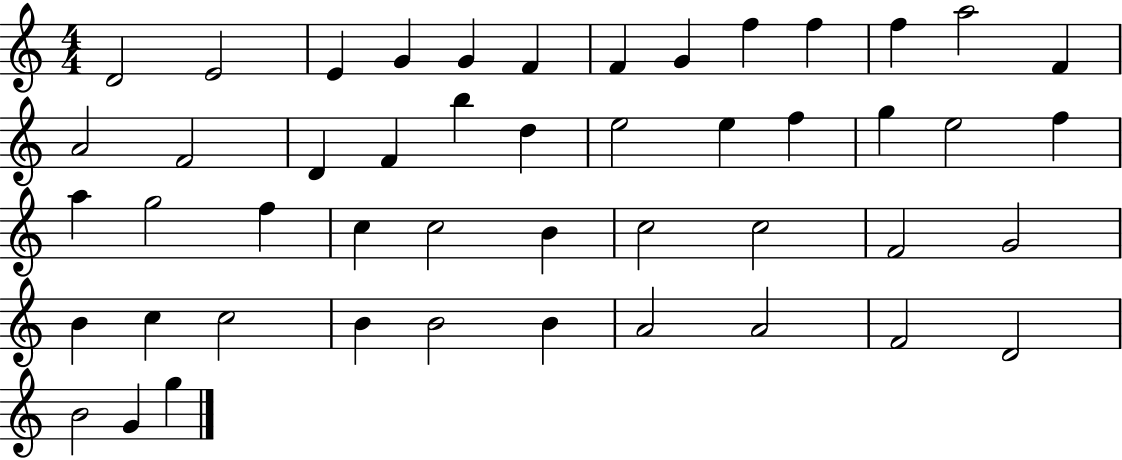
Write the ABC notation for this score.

X:1
T:
M:4/4
L:1/8
K:C
D4 E4 | E2 G2 G2 F2 | F2 G2 f2 f2 | f2 a4 F2 |
A4 F4 | D2 F2 b2 d2 | e4 e2 f2 | g2 e4 f2 |
a2 g4 f2 | c2 c4 B2 | c4 c4 | F4 G4 |
B2 c2 c4 | B2 B4 B2 | A4 A4 | F4 D4 |
B4 G2 g2 |]